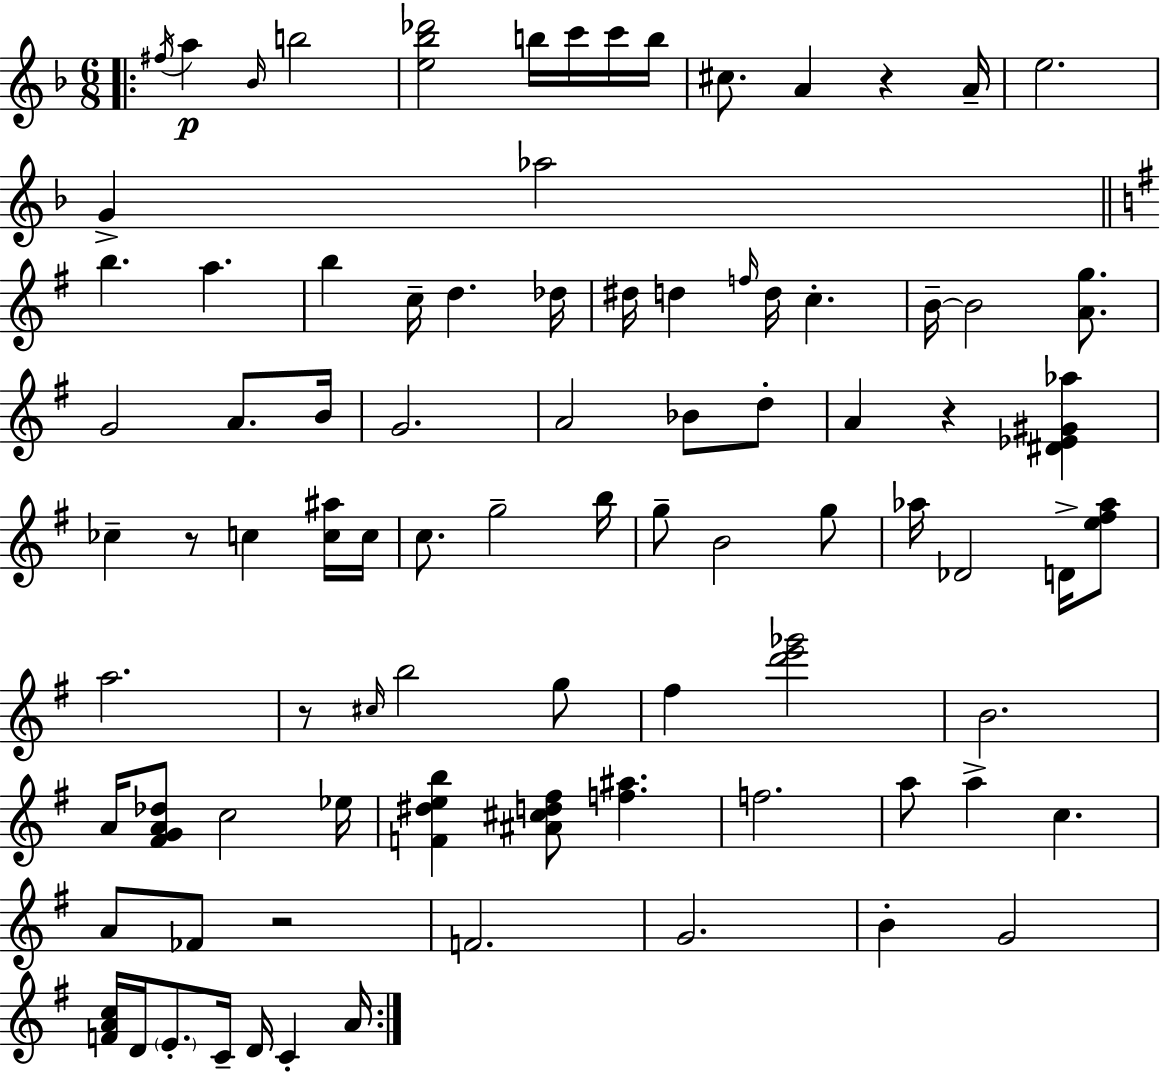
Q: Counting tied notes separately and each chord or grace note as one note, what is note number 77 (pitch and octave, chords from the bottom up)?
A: [F4,A4,C5]